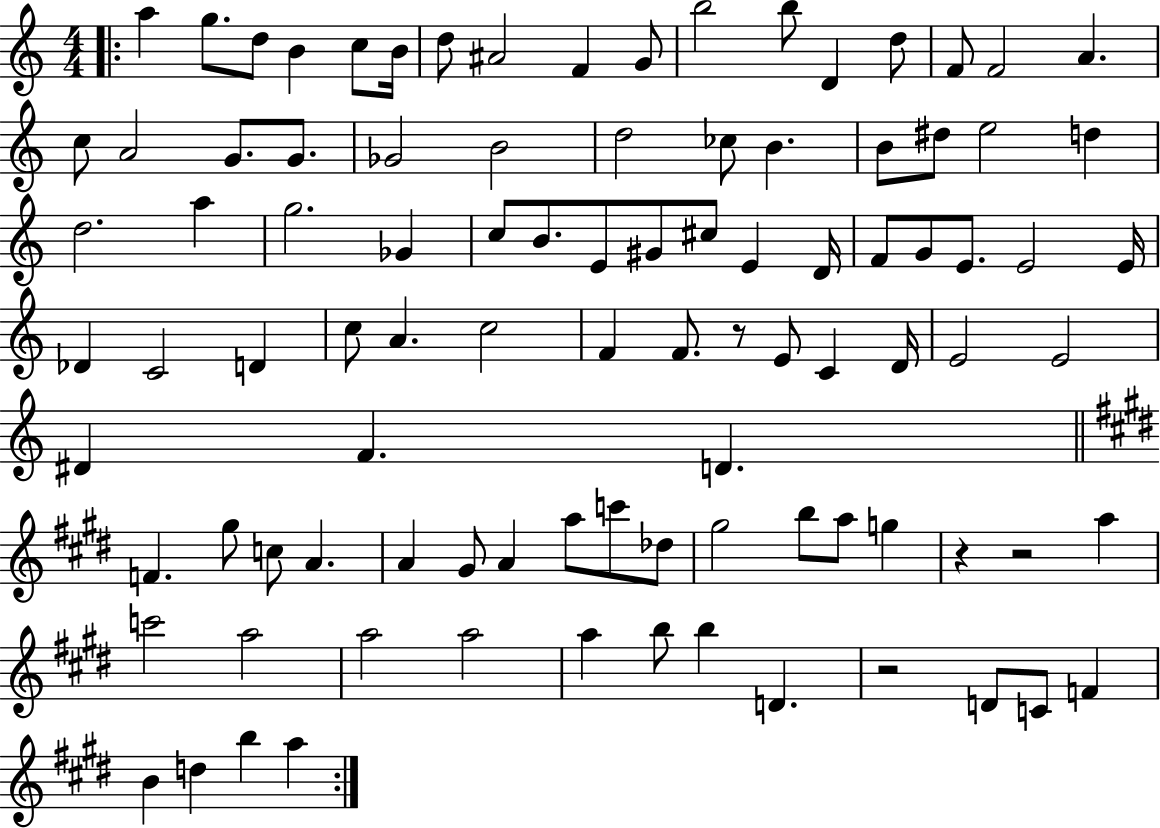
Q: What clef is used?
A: treble